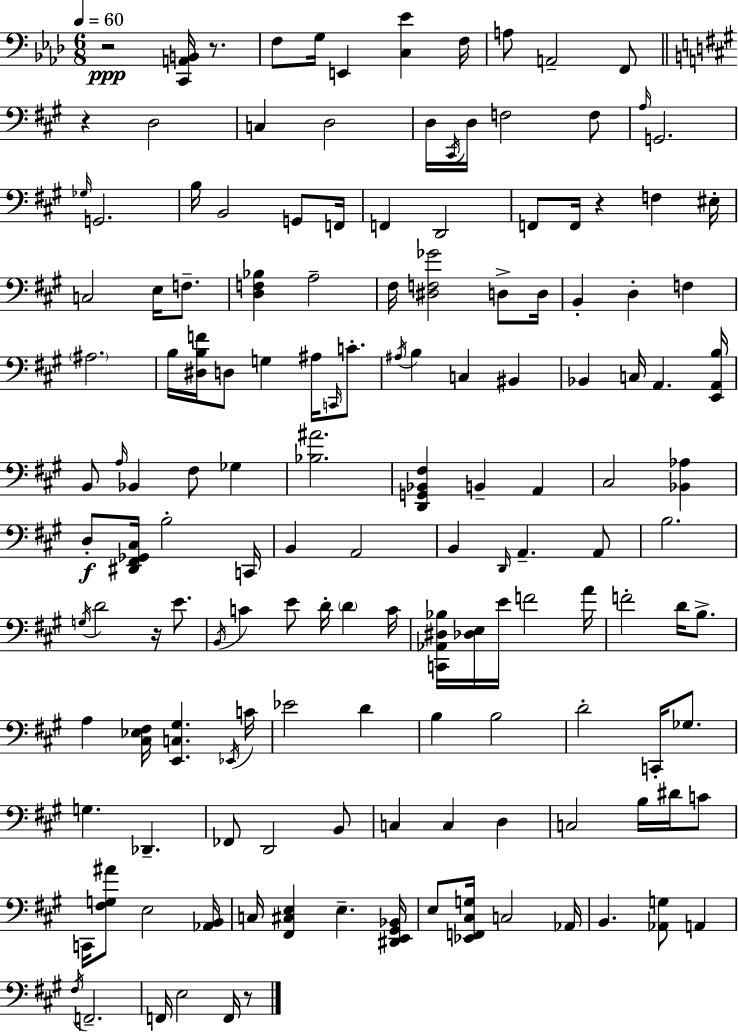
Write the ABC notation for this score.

X:1
T:
M:6/8
L:1/8
Q:1/4=60
K:Fm clef=bass
!ppp!z4 [C,,=A,,=B,,]/2 z3/2 | F, G,/2 =E,,2 [C,_E]2 F,/2 | =A, !tenuto!=A,,4 F,, ||
K:A clef=bass
z2 D,4 | =C,2 D,4 | D,/2 {/C,,/2} D,/2 =F,4 =F, | {A,/2} =G,,6 |
{_G,/2} =G,,6 | B,/2 B,,4 =G,, =F,,/2 | =F,,2 D,,4 | =F,, =F,,/2 z2 =F,2 .^E,/2 |
=C,4 E,/2 !tenuto!=F,3/2 | [D,=F,_B,]2 !tenuto!A,4 | F,/2 [^D,=F,_G]4 !accent!=D, =D,/2 | .B,,2 .D,2 =F,2 |
^A,6 | B,/2 [^D,B,=F]/2 =D, =G,2 ^A,/2 {=C,,/2} .=C3/2 | {/^A,/2} B,2 =C,2 ^B,,2 | _B,,2 =C,/2 A,,3 [E,,A,,=B,]/2 |
B,, {A,/2} _B,,2 F, _G,2 | [_B,^A]6 | [D,,=G,,_B,,F,]2 !tenuto!=B,,2 A,,2 | C,4 [_B,,_A,]2 |
!f!.D, [^D,,F,,_G,,C,]/2 .B,4 =C,,/2 | B,,2 A,,4 | B,,2 {D,,/2} !tenuto!A,,3 A,, | B,6 |
{/=G,/2} D4 z/2 E3/2 | {/B,,/2} =C2 E .D/2 D2 =C/2 | [=C,,_A,,^D,_B,]/2 [_D,E,]/2 E/2 =F4 =A/2 | .=F4 D/2 !accent!B,3/2 |
A,2 [C,_E,F,]/2 [=E,,=C,G,]3 {/_E,,/2} =C/2 | _E4 D2 | B,2 B,4 | .D4 .=C,,/2 _G,3/2 |
=G,3 !tenuto!_D,,3 | _F,, D,,4 B,, | =C,2 =C,2 D,2 | =C,4 B,/2 ^D/2 =C |
=C,,/2 [F,=G,^A] E,4 [_A,,B,,]/2 | =C,/2 [F,,^C,E,]2 !tenuto!E,3 [^D,,E,,G,,_B,,]/2 | E, [_E,,=F,,C,=G,]/2 =C,4 _A,,/2 | B,,3 [_A,,=G,] =A,,2 |
{/F,/2} !tenuto!=F,,6 | =F,,/2 E,4 =F,,/2 z |]